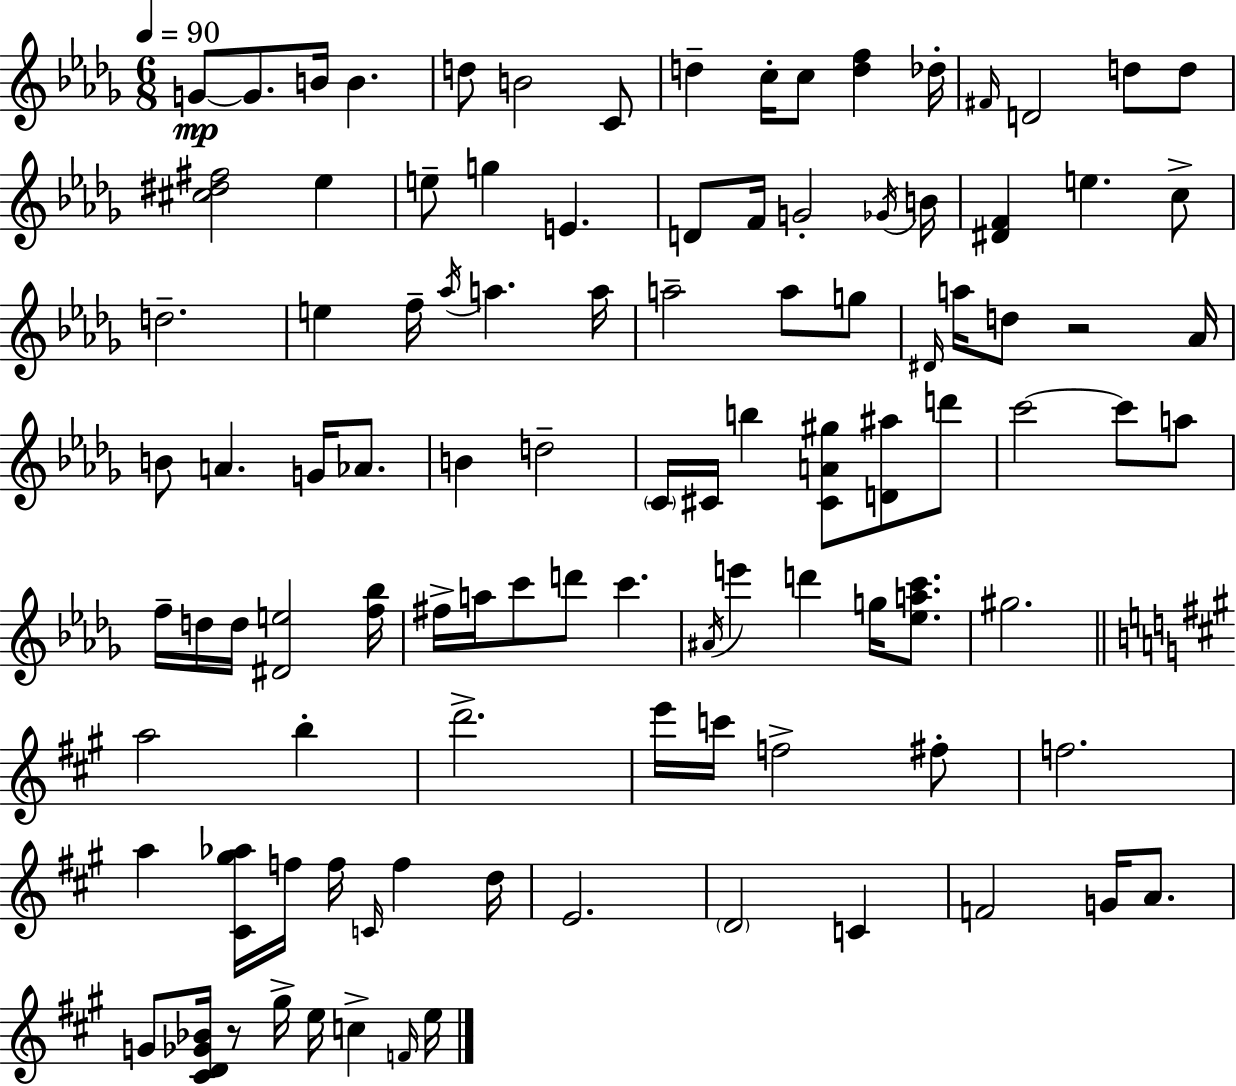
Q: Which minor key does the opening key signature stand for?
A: Bb minor